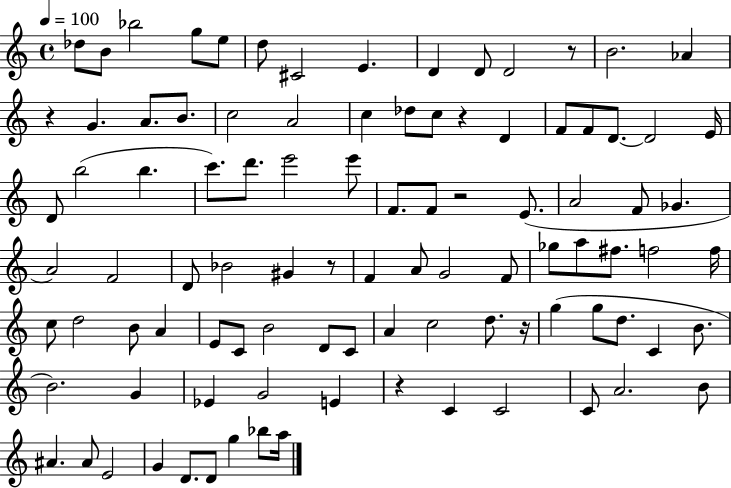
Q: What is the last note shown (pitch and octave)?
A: A5